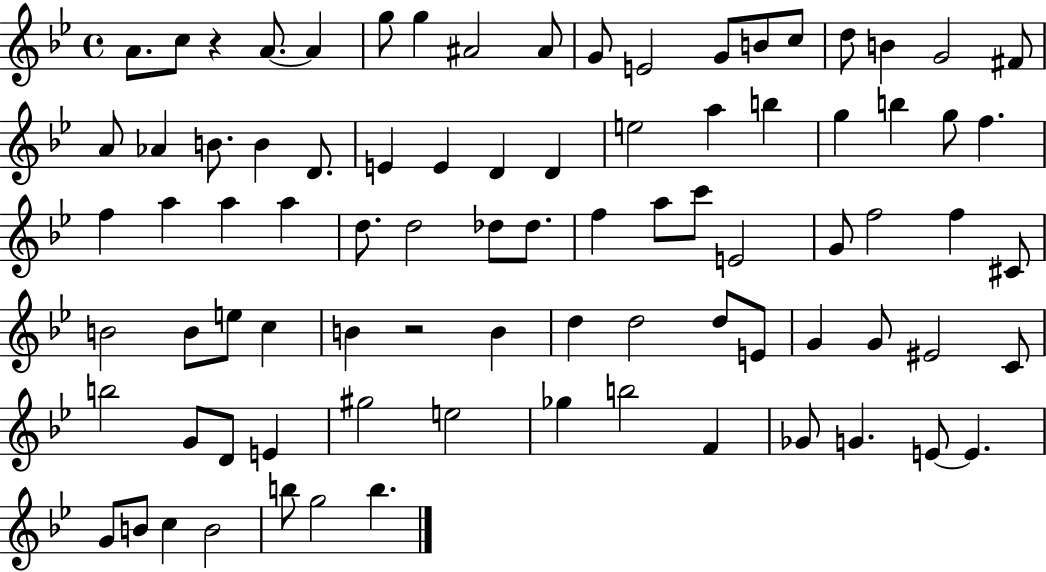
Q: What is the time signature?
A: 4/4